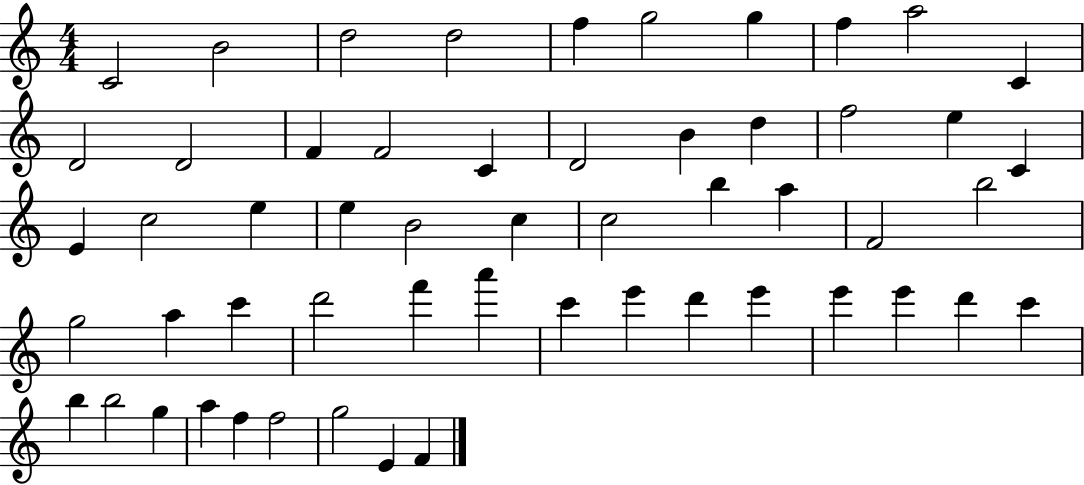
X:1
T:
M:4/4
L:1/8
K:C
C4 B4 | d4 d4 | f2 g4 g2 | f2 a4 C2 |
D4 D4 | F2 F4 C2 | D4 B2 d2 | f4 e2 C2 |
E2 c4 e2 | e2 B4 c2 | c4 b2 a2 | F4 b4 |
g4 a2 c'2 | d'4 f'2 a'2 | c'2 e'2 d'2 e'2 | e'2 e'2 d'2 c'2 |
b2 b4 g2 | a2 f2 f4 | g4 E2 F2 |]